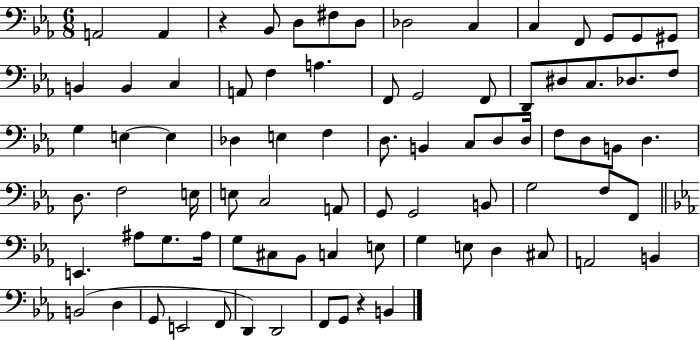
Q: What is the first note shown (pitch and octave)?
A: A2